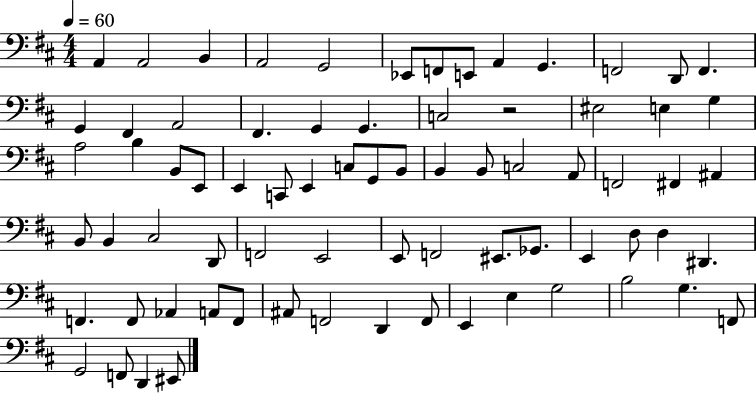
{
  \clef bass
  \numericTimeSignature
  \time 4/4
  \key d \major
  \tempo 4 = 60
  a,4 a,2 b,4 | a,2 g,2 | ees,8 f,8 e,8 a,4 g,4. | f,2 d,8 f,4. | \break g,4 fis,4 a,2 | fis,4. g,4 g,4. | c2 r2 | eis2 e4 g4 | \break a2 b4 b,8 e,8 | e,4 c,8 e,4 c8 g,8 b,8 | b,4 b,8 c2 a,8 | f,2 fis,4 ais,4 | \break b,8 b,4 cis2 d,8 | f,2 e,2 | e,8 f,2 eis,8. ges,8. | e,4 d8 d4 dis,4. | \break f,4. f,8 aes,4 a,8 f,8 | ais,8 f,2 d,4 f,8 | e,4 e4 g2 | b2 g4. f,8 | \break g,2 f,8 d,4 eis,8 | \bar "|."
}